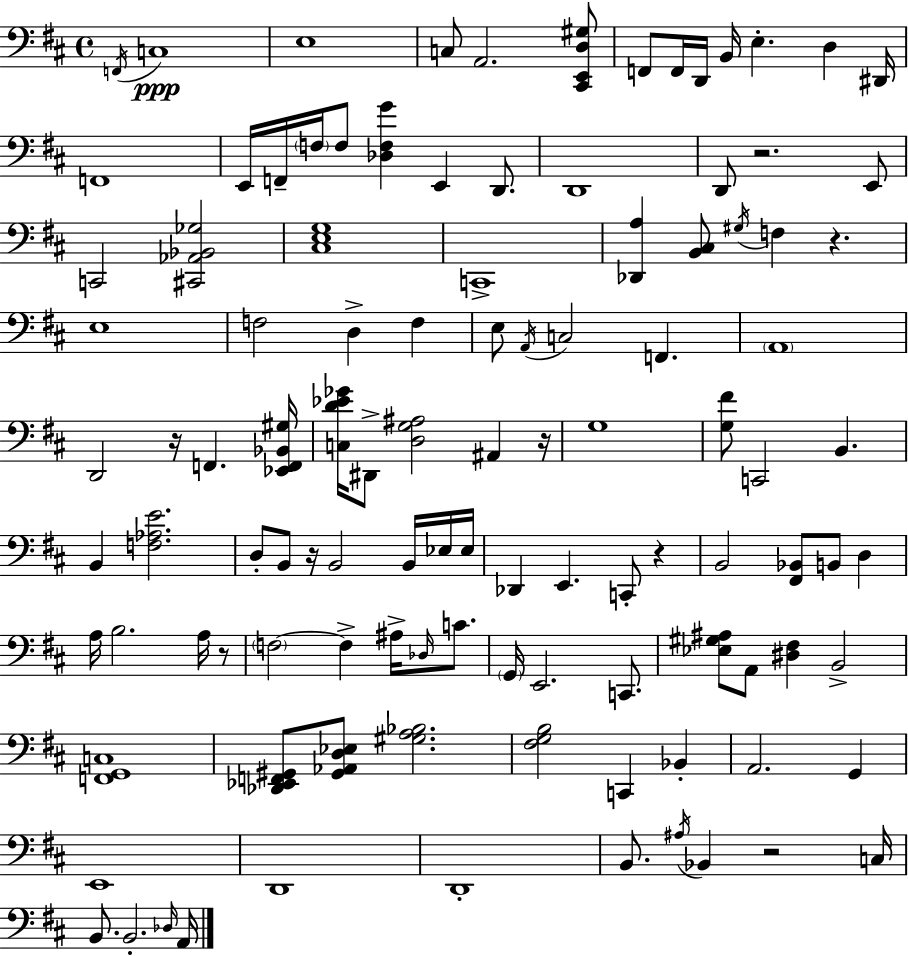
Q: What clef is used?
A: bass